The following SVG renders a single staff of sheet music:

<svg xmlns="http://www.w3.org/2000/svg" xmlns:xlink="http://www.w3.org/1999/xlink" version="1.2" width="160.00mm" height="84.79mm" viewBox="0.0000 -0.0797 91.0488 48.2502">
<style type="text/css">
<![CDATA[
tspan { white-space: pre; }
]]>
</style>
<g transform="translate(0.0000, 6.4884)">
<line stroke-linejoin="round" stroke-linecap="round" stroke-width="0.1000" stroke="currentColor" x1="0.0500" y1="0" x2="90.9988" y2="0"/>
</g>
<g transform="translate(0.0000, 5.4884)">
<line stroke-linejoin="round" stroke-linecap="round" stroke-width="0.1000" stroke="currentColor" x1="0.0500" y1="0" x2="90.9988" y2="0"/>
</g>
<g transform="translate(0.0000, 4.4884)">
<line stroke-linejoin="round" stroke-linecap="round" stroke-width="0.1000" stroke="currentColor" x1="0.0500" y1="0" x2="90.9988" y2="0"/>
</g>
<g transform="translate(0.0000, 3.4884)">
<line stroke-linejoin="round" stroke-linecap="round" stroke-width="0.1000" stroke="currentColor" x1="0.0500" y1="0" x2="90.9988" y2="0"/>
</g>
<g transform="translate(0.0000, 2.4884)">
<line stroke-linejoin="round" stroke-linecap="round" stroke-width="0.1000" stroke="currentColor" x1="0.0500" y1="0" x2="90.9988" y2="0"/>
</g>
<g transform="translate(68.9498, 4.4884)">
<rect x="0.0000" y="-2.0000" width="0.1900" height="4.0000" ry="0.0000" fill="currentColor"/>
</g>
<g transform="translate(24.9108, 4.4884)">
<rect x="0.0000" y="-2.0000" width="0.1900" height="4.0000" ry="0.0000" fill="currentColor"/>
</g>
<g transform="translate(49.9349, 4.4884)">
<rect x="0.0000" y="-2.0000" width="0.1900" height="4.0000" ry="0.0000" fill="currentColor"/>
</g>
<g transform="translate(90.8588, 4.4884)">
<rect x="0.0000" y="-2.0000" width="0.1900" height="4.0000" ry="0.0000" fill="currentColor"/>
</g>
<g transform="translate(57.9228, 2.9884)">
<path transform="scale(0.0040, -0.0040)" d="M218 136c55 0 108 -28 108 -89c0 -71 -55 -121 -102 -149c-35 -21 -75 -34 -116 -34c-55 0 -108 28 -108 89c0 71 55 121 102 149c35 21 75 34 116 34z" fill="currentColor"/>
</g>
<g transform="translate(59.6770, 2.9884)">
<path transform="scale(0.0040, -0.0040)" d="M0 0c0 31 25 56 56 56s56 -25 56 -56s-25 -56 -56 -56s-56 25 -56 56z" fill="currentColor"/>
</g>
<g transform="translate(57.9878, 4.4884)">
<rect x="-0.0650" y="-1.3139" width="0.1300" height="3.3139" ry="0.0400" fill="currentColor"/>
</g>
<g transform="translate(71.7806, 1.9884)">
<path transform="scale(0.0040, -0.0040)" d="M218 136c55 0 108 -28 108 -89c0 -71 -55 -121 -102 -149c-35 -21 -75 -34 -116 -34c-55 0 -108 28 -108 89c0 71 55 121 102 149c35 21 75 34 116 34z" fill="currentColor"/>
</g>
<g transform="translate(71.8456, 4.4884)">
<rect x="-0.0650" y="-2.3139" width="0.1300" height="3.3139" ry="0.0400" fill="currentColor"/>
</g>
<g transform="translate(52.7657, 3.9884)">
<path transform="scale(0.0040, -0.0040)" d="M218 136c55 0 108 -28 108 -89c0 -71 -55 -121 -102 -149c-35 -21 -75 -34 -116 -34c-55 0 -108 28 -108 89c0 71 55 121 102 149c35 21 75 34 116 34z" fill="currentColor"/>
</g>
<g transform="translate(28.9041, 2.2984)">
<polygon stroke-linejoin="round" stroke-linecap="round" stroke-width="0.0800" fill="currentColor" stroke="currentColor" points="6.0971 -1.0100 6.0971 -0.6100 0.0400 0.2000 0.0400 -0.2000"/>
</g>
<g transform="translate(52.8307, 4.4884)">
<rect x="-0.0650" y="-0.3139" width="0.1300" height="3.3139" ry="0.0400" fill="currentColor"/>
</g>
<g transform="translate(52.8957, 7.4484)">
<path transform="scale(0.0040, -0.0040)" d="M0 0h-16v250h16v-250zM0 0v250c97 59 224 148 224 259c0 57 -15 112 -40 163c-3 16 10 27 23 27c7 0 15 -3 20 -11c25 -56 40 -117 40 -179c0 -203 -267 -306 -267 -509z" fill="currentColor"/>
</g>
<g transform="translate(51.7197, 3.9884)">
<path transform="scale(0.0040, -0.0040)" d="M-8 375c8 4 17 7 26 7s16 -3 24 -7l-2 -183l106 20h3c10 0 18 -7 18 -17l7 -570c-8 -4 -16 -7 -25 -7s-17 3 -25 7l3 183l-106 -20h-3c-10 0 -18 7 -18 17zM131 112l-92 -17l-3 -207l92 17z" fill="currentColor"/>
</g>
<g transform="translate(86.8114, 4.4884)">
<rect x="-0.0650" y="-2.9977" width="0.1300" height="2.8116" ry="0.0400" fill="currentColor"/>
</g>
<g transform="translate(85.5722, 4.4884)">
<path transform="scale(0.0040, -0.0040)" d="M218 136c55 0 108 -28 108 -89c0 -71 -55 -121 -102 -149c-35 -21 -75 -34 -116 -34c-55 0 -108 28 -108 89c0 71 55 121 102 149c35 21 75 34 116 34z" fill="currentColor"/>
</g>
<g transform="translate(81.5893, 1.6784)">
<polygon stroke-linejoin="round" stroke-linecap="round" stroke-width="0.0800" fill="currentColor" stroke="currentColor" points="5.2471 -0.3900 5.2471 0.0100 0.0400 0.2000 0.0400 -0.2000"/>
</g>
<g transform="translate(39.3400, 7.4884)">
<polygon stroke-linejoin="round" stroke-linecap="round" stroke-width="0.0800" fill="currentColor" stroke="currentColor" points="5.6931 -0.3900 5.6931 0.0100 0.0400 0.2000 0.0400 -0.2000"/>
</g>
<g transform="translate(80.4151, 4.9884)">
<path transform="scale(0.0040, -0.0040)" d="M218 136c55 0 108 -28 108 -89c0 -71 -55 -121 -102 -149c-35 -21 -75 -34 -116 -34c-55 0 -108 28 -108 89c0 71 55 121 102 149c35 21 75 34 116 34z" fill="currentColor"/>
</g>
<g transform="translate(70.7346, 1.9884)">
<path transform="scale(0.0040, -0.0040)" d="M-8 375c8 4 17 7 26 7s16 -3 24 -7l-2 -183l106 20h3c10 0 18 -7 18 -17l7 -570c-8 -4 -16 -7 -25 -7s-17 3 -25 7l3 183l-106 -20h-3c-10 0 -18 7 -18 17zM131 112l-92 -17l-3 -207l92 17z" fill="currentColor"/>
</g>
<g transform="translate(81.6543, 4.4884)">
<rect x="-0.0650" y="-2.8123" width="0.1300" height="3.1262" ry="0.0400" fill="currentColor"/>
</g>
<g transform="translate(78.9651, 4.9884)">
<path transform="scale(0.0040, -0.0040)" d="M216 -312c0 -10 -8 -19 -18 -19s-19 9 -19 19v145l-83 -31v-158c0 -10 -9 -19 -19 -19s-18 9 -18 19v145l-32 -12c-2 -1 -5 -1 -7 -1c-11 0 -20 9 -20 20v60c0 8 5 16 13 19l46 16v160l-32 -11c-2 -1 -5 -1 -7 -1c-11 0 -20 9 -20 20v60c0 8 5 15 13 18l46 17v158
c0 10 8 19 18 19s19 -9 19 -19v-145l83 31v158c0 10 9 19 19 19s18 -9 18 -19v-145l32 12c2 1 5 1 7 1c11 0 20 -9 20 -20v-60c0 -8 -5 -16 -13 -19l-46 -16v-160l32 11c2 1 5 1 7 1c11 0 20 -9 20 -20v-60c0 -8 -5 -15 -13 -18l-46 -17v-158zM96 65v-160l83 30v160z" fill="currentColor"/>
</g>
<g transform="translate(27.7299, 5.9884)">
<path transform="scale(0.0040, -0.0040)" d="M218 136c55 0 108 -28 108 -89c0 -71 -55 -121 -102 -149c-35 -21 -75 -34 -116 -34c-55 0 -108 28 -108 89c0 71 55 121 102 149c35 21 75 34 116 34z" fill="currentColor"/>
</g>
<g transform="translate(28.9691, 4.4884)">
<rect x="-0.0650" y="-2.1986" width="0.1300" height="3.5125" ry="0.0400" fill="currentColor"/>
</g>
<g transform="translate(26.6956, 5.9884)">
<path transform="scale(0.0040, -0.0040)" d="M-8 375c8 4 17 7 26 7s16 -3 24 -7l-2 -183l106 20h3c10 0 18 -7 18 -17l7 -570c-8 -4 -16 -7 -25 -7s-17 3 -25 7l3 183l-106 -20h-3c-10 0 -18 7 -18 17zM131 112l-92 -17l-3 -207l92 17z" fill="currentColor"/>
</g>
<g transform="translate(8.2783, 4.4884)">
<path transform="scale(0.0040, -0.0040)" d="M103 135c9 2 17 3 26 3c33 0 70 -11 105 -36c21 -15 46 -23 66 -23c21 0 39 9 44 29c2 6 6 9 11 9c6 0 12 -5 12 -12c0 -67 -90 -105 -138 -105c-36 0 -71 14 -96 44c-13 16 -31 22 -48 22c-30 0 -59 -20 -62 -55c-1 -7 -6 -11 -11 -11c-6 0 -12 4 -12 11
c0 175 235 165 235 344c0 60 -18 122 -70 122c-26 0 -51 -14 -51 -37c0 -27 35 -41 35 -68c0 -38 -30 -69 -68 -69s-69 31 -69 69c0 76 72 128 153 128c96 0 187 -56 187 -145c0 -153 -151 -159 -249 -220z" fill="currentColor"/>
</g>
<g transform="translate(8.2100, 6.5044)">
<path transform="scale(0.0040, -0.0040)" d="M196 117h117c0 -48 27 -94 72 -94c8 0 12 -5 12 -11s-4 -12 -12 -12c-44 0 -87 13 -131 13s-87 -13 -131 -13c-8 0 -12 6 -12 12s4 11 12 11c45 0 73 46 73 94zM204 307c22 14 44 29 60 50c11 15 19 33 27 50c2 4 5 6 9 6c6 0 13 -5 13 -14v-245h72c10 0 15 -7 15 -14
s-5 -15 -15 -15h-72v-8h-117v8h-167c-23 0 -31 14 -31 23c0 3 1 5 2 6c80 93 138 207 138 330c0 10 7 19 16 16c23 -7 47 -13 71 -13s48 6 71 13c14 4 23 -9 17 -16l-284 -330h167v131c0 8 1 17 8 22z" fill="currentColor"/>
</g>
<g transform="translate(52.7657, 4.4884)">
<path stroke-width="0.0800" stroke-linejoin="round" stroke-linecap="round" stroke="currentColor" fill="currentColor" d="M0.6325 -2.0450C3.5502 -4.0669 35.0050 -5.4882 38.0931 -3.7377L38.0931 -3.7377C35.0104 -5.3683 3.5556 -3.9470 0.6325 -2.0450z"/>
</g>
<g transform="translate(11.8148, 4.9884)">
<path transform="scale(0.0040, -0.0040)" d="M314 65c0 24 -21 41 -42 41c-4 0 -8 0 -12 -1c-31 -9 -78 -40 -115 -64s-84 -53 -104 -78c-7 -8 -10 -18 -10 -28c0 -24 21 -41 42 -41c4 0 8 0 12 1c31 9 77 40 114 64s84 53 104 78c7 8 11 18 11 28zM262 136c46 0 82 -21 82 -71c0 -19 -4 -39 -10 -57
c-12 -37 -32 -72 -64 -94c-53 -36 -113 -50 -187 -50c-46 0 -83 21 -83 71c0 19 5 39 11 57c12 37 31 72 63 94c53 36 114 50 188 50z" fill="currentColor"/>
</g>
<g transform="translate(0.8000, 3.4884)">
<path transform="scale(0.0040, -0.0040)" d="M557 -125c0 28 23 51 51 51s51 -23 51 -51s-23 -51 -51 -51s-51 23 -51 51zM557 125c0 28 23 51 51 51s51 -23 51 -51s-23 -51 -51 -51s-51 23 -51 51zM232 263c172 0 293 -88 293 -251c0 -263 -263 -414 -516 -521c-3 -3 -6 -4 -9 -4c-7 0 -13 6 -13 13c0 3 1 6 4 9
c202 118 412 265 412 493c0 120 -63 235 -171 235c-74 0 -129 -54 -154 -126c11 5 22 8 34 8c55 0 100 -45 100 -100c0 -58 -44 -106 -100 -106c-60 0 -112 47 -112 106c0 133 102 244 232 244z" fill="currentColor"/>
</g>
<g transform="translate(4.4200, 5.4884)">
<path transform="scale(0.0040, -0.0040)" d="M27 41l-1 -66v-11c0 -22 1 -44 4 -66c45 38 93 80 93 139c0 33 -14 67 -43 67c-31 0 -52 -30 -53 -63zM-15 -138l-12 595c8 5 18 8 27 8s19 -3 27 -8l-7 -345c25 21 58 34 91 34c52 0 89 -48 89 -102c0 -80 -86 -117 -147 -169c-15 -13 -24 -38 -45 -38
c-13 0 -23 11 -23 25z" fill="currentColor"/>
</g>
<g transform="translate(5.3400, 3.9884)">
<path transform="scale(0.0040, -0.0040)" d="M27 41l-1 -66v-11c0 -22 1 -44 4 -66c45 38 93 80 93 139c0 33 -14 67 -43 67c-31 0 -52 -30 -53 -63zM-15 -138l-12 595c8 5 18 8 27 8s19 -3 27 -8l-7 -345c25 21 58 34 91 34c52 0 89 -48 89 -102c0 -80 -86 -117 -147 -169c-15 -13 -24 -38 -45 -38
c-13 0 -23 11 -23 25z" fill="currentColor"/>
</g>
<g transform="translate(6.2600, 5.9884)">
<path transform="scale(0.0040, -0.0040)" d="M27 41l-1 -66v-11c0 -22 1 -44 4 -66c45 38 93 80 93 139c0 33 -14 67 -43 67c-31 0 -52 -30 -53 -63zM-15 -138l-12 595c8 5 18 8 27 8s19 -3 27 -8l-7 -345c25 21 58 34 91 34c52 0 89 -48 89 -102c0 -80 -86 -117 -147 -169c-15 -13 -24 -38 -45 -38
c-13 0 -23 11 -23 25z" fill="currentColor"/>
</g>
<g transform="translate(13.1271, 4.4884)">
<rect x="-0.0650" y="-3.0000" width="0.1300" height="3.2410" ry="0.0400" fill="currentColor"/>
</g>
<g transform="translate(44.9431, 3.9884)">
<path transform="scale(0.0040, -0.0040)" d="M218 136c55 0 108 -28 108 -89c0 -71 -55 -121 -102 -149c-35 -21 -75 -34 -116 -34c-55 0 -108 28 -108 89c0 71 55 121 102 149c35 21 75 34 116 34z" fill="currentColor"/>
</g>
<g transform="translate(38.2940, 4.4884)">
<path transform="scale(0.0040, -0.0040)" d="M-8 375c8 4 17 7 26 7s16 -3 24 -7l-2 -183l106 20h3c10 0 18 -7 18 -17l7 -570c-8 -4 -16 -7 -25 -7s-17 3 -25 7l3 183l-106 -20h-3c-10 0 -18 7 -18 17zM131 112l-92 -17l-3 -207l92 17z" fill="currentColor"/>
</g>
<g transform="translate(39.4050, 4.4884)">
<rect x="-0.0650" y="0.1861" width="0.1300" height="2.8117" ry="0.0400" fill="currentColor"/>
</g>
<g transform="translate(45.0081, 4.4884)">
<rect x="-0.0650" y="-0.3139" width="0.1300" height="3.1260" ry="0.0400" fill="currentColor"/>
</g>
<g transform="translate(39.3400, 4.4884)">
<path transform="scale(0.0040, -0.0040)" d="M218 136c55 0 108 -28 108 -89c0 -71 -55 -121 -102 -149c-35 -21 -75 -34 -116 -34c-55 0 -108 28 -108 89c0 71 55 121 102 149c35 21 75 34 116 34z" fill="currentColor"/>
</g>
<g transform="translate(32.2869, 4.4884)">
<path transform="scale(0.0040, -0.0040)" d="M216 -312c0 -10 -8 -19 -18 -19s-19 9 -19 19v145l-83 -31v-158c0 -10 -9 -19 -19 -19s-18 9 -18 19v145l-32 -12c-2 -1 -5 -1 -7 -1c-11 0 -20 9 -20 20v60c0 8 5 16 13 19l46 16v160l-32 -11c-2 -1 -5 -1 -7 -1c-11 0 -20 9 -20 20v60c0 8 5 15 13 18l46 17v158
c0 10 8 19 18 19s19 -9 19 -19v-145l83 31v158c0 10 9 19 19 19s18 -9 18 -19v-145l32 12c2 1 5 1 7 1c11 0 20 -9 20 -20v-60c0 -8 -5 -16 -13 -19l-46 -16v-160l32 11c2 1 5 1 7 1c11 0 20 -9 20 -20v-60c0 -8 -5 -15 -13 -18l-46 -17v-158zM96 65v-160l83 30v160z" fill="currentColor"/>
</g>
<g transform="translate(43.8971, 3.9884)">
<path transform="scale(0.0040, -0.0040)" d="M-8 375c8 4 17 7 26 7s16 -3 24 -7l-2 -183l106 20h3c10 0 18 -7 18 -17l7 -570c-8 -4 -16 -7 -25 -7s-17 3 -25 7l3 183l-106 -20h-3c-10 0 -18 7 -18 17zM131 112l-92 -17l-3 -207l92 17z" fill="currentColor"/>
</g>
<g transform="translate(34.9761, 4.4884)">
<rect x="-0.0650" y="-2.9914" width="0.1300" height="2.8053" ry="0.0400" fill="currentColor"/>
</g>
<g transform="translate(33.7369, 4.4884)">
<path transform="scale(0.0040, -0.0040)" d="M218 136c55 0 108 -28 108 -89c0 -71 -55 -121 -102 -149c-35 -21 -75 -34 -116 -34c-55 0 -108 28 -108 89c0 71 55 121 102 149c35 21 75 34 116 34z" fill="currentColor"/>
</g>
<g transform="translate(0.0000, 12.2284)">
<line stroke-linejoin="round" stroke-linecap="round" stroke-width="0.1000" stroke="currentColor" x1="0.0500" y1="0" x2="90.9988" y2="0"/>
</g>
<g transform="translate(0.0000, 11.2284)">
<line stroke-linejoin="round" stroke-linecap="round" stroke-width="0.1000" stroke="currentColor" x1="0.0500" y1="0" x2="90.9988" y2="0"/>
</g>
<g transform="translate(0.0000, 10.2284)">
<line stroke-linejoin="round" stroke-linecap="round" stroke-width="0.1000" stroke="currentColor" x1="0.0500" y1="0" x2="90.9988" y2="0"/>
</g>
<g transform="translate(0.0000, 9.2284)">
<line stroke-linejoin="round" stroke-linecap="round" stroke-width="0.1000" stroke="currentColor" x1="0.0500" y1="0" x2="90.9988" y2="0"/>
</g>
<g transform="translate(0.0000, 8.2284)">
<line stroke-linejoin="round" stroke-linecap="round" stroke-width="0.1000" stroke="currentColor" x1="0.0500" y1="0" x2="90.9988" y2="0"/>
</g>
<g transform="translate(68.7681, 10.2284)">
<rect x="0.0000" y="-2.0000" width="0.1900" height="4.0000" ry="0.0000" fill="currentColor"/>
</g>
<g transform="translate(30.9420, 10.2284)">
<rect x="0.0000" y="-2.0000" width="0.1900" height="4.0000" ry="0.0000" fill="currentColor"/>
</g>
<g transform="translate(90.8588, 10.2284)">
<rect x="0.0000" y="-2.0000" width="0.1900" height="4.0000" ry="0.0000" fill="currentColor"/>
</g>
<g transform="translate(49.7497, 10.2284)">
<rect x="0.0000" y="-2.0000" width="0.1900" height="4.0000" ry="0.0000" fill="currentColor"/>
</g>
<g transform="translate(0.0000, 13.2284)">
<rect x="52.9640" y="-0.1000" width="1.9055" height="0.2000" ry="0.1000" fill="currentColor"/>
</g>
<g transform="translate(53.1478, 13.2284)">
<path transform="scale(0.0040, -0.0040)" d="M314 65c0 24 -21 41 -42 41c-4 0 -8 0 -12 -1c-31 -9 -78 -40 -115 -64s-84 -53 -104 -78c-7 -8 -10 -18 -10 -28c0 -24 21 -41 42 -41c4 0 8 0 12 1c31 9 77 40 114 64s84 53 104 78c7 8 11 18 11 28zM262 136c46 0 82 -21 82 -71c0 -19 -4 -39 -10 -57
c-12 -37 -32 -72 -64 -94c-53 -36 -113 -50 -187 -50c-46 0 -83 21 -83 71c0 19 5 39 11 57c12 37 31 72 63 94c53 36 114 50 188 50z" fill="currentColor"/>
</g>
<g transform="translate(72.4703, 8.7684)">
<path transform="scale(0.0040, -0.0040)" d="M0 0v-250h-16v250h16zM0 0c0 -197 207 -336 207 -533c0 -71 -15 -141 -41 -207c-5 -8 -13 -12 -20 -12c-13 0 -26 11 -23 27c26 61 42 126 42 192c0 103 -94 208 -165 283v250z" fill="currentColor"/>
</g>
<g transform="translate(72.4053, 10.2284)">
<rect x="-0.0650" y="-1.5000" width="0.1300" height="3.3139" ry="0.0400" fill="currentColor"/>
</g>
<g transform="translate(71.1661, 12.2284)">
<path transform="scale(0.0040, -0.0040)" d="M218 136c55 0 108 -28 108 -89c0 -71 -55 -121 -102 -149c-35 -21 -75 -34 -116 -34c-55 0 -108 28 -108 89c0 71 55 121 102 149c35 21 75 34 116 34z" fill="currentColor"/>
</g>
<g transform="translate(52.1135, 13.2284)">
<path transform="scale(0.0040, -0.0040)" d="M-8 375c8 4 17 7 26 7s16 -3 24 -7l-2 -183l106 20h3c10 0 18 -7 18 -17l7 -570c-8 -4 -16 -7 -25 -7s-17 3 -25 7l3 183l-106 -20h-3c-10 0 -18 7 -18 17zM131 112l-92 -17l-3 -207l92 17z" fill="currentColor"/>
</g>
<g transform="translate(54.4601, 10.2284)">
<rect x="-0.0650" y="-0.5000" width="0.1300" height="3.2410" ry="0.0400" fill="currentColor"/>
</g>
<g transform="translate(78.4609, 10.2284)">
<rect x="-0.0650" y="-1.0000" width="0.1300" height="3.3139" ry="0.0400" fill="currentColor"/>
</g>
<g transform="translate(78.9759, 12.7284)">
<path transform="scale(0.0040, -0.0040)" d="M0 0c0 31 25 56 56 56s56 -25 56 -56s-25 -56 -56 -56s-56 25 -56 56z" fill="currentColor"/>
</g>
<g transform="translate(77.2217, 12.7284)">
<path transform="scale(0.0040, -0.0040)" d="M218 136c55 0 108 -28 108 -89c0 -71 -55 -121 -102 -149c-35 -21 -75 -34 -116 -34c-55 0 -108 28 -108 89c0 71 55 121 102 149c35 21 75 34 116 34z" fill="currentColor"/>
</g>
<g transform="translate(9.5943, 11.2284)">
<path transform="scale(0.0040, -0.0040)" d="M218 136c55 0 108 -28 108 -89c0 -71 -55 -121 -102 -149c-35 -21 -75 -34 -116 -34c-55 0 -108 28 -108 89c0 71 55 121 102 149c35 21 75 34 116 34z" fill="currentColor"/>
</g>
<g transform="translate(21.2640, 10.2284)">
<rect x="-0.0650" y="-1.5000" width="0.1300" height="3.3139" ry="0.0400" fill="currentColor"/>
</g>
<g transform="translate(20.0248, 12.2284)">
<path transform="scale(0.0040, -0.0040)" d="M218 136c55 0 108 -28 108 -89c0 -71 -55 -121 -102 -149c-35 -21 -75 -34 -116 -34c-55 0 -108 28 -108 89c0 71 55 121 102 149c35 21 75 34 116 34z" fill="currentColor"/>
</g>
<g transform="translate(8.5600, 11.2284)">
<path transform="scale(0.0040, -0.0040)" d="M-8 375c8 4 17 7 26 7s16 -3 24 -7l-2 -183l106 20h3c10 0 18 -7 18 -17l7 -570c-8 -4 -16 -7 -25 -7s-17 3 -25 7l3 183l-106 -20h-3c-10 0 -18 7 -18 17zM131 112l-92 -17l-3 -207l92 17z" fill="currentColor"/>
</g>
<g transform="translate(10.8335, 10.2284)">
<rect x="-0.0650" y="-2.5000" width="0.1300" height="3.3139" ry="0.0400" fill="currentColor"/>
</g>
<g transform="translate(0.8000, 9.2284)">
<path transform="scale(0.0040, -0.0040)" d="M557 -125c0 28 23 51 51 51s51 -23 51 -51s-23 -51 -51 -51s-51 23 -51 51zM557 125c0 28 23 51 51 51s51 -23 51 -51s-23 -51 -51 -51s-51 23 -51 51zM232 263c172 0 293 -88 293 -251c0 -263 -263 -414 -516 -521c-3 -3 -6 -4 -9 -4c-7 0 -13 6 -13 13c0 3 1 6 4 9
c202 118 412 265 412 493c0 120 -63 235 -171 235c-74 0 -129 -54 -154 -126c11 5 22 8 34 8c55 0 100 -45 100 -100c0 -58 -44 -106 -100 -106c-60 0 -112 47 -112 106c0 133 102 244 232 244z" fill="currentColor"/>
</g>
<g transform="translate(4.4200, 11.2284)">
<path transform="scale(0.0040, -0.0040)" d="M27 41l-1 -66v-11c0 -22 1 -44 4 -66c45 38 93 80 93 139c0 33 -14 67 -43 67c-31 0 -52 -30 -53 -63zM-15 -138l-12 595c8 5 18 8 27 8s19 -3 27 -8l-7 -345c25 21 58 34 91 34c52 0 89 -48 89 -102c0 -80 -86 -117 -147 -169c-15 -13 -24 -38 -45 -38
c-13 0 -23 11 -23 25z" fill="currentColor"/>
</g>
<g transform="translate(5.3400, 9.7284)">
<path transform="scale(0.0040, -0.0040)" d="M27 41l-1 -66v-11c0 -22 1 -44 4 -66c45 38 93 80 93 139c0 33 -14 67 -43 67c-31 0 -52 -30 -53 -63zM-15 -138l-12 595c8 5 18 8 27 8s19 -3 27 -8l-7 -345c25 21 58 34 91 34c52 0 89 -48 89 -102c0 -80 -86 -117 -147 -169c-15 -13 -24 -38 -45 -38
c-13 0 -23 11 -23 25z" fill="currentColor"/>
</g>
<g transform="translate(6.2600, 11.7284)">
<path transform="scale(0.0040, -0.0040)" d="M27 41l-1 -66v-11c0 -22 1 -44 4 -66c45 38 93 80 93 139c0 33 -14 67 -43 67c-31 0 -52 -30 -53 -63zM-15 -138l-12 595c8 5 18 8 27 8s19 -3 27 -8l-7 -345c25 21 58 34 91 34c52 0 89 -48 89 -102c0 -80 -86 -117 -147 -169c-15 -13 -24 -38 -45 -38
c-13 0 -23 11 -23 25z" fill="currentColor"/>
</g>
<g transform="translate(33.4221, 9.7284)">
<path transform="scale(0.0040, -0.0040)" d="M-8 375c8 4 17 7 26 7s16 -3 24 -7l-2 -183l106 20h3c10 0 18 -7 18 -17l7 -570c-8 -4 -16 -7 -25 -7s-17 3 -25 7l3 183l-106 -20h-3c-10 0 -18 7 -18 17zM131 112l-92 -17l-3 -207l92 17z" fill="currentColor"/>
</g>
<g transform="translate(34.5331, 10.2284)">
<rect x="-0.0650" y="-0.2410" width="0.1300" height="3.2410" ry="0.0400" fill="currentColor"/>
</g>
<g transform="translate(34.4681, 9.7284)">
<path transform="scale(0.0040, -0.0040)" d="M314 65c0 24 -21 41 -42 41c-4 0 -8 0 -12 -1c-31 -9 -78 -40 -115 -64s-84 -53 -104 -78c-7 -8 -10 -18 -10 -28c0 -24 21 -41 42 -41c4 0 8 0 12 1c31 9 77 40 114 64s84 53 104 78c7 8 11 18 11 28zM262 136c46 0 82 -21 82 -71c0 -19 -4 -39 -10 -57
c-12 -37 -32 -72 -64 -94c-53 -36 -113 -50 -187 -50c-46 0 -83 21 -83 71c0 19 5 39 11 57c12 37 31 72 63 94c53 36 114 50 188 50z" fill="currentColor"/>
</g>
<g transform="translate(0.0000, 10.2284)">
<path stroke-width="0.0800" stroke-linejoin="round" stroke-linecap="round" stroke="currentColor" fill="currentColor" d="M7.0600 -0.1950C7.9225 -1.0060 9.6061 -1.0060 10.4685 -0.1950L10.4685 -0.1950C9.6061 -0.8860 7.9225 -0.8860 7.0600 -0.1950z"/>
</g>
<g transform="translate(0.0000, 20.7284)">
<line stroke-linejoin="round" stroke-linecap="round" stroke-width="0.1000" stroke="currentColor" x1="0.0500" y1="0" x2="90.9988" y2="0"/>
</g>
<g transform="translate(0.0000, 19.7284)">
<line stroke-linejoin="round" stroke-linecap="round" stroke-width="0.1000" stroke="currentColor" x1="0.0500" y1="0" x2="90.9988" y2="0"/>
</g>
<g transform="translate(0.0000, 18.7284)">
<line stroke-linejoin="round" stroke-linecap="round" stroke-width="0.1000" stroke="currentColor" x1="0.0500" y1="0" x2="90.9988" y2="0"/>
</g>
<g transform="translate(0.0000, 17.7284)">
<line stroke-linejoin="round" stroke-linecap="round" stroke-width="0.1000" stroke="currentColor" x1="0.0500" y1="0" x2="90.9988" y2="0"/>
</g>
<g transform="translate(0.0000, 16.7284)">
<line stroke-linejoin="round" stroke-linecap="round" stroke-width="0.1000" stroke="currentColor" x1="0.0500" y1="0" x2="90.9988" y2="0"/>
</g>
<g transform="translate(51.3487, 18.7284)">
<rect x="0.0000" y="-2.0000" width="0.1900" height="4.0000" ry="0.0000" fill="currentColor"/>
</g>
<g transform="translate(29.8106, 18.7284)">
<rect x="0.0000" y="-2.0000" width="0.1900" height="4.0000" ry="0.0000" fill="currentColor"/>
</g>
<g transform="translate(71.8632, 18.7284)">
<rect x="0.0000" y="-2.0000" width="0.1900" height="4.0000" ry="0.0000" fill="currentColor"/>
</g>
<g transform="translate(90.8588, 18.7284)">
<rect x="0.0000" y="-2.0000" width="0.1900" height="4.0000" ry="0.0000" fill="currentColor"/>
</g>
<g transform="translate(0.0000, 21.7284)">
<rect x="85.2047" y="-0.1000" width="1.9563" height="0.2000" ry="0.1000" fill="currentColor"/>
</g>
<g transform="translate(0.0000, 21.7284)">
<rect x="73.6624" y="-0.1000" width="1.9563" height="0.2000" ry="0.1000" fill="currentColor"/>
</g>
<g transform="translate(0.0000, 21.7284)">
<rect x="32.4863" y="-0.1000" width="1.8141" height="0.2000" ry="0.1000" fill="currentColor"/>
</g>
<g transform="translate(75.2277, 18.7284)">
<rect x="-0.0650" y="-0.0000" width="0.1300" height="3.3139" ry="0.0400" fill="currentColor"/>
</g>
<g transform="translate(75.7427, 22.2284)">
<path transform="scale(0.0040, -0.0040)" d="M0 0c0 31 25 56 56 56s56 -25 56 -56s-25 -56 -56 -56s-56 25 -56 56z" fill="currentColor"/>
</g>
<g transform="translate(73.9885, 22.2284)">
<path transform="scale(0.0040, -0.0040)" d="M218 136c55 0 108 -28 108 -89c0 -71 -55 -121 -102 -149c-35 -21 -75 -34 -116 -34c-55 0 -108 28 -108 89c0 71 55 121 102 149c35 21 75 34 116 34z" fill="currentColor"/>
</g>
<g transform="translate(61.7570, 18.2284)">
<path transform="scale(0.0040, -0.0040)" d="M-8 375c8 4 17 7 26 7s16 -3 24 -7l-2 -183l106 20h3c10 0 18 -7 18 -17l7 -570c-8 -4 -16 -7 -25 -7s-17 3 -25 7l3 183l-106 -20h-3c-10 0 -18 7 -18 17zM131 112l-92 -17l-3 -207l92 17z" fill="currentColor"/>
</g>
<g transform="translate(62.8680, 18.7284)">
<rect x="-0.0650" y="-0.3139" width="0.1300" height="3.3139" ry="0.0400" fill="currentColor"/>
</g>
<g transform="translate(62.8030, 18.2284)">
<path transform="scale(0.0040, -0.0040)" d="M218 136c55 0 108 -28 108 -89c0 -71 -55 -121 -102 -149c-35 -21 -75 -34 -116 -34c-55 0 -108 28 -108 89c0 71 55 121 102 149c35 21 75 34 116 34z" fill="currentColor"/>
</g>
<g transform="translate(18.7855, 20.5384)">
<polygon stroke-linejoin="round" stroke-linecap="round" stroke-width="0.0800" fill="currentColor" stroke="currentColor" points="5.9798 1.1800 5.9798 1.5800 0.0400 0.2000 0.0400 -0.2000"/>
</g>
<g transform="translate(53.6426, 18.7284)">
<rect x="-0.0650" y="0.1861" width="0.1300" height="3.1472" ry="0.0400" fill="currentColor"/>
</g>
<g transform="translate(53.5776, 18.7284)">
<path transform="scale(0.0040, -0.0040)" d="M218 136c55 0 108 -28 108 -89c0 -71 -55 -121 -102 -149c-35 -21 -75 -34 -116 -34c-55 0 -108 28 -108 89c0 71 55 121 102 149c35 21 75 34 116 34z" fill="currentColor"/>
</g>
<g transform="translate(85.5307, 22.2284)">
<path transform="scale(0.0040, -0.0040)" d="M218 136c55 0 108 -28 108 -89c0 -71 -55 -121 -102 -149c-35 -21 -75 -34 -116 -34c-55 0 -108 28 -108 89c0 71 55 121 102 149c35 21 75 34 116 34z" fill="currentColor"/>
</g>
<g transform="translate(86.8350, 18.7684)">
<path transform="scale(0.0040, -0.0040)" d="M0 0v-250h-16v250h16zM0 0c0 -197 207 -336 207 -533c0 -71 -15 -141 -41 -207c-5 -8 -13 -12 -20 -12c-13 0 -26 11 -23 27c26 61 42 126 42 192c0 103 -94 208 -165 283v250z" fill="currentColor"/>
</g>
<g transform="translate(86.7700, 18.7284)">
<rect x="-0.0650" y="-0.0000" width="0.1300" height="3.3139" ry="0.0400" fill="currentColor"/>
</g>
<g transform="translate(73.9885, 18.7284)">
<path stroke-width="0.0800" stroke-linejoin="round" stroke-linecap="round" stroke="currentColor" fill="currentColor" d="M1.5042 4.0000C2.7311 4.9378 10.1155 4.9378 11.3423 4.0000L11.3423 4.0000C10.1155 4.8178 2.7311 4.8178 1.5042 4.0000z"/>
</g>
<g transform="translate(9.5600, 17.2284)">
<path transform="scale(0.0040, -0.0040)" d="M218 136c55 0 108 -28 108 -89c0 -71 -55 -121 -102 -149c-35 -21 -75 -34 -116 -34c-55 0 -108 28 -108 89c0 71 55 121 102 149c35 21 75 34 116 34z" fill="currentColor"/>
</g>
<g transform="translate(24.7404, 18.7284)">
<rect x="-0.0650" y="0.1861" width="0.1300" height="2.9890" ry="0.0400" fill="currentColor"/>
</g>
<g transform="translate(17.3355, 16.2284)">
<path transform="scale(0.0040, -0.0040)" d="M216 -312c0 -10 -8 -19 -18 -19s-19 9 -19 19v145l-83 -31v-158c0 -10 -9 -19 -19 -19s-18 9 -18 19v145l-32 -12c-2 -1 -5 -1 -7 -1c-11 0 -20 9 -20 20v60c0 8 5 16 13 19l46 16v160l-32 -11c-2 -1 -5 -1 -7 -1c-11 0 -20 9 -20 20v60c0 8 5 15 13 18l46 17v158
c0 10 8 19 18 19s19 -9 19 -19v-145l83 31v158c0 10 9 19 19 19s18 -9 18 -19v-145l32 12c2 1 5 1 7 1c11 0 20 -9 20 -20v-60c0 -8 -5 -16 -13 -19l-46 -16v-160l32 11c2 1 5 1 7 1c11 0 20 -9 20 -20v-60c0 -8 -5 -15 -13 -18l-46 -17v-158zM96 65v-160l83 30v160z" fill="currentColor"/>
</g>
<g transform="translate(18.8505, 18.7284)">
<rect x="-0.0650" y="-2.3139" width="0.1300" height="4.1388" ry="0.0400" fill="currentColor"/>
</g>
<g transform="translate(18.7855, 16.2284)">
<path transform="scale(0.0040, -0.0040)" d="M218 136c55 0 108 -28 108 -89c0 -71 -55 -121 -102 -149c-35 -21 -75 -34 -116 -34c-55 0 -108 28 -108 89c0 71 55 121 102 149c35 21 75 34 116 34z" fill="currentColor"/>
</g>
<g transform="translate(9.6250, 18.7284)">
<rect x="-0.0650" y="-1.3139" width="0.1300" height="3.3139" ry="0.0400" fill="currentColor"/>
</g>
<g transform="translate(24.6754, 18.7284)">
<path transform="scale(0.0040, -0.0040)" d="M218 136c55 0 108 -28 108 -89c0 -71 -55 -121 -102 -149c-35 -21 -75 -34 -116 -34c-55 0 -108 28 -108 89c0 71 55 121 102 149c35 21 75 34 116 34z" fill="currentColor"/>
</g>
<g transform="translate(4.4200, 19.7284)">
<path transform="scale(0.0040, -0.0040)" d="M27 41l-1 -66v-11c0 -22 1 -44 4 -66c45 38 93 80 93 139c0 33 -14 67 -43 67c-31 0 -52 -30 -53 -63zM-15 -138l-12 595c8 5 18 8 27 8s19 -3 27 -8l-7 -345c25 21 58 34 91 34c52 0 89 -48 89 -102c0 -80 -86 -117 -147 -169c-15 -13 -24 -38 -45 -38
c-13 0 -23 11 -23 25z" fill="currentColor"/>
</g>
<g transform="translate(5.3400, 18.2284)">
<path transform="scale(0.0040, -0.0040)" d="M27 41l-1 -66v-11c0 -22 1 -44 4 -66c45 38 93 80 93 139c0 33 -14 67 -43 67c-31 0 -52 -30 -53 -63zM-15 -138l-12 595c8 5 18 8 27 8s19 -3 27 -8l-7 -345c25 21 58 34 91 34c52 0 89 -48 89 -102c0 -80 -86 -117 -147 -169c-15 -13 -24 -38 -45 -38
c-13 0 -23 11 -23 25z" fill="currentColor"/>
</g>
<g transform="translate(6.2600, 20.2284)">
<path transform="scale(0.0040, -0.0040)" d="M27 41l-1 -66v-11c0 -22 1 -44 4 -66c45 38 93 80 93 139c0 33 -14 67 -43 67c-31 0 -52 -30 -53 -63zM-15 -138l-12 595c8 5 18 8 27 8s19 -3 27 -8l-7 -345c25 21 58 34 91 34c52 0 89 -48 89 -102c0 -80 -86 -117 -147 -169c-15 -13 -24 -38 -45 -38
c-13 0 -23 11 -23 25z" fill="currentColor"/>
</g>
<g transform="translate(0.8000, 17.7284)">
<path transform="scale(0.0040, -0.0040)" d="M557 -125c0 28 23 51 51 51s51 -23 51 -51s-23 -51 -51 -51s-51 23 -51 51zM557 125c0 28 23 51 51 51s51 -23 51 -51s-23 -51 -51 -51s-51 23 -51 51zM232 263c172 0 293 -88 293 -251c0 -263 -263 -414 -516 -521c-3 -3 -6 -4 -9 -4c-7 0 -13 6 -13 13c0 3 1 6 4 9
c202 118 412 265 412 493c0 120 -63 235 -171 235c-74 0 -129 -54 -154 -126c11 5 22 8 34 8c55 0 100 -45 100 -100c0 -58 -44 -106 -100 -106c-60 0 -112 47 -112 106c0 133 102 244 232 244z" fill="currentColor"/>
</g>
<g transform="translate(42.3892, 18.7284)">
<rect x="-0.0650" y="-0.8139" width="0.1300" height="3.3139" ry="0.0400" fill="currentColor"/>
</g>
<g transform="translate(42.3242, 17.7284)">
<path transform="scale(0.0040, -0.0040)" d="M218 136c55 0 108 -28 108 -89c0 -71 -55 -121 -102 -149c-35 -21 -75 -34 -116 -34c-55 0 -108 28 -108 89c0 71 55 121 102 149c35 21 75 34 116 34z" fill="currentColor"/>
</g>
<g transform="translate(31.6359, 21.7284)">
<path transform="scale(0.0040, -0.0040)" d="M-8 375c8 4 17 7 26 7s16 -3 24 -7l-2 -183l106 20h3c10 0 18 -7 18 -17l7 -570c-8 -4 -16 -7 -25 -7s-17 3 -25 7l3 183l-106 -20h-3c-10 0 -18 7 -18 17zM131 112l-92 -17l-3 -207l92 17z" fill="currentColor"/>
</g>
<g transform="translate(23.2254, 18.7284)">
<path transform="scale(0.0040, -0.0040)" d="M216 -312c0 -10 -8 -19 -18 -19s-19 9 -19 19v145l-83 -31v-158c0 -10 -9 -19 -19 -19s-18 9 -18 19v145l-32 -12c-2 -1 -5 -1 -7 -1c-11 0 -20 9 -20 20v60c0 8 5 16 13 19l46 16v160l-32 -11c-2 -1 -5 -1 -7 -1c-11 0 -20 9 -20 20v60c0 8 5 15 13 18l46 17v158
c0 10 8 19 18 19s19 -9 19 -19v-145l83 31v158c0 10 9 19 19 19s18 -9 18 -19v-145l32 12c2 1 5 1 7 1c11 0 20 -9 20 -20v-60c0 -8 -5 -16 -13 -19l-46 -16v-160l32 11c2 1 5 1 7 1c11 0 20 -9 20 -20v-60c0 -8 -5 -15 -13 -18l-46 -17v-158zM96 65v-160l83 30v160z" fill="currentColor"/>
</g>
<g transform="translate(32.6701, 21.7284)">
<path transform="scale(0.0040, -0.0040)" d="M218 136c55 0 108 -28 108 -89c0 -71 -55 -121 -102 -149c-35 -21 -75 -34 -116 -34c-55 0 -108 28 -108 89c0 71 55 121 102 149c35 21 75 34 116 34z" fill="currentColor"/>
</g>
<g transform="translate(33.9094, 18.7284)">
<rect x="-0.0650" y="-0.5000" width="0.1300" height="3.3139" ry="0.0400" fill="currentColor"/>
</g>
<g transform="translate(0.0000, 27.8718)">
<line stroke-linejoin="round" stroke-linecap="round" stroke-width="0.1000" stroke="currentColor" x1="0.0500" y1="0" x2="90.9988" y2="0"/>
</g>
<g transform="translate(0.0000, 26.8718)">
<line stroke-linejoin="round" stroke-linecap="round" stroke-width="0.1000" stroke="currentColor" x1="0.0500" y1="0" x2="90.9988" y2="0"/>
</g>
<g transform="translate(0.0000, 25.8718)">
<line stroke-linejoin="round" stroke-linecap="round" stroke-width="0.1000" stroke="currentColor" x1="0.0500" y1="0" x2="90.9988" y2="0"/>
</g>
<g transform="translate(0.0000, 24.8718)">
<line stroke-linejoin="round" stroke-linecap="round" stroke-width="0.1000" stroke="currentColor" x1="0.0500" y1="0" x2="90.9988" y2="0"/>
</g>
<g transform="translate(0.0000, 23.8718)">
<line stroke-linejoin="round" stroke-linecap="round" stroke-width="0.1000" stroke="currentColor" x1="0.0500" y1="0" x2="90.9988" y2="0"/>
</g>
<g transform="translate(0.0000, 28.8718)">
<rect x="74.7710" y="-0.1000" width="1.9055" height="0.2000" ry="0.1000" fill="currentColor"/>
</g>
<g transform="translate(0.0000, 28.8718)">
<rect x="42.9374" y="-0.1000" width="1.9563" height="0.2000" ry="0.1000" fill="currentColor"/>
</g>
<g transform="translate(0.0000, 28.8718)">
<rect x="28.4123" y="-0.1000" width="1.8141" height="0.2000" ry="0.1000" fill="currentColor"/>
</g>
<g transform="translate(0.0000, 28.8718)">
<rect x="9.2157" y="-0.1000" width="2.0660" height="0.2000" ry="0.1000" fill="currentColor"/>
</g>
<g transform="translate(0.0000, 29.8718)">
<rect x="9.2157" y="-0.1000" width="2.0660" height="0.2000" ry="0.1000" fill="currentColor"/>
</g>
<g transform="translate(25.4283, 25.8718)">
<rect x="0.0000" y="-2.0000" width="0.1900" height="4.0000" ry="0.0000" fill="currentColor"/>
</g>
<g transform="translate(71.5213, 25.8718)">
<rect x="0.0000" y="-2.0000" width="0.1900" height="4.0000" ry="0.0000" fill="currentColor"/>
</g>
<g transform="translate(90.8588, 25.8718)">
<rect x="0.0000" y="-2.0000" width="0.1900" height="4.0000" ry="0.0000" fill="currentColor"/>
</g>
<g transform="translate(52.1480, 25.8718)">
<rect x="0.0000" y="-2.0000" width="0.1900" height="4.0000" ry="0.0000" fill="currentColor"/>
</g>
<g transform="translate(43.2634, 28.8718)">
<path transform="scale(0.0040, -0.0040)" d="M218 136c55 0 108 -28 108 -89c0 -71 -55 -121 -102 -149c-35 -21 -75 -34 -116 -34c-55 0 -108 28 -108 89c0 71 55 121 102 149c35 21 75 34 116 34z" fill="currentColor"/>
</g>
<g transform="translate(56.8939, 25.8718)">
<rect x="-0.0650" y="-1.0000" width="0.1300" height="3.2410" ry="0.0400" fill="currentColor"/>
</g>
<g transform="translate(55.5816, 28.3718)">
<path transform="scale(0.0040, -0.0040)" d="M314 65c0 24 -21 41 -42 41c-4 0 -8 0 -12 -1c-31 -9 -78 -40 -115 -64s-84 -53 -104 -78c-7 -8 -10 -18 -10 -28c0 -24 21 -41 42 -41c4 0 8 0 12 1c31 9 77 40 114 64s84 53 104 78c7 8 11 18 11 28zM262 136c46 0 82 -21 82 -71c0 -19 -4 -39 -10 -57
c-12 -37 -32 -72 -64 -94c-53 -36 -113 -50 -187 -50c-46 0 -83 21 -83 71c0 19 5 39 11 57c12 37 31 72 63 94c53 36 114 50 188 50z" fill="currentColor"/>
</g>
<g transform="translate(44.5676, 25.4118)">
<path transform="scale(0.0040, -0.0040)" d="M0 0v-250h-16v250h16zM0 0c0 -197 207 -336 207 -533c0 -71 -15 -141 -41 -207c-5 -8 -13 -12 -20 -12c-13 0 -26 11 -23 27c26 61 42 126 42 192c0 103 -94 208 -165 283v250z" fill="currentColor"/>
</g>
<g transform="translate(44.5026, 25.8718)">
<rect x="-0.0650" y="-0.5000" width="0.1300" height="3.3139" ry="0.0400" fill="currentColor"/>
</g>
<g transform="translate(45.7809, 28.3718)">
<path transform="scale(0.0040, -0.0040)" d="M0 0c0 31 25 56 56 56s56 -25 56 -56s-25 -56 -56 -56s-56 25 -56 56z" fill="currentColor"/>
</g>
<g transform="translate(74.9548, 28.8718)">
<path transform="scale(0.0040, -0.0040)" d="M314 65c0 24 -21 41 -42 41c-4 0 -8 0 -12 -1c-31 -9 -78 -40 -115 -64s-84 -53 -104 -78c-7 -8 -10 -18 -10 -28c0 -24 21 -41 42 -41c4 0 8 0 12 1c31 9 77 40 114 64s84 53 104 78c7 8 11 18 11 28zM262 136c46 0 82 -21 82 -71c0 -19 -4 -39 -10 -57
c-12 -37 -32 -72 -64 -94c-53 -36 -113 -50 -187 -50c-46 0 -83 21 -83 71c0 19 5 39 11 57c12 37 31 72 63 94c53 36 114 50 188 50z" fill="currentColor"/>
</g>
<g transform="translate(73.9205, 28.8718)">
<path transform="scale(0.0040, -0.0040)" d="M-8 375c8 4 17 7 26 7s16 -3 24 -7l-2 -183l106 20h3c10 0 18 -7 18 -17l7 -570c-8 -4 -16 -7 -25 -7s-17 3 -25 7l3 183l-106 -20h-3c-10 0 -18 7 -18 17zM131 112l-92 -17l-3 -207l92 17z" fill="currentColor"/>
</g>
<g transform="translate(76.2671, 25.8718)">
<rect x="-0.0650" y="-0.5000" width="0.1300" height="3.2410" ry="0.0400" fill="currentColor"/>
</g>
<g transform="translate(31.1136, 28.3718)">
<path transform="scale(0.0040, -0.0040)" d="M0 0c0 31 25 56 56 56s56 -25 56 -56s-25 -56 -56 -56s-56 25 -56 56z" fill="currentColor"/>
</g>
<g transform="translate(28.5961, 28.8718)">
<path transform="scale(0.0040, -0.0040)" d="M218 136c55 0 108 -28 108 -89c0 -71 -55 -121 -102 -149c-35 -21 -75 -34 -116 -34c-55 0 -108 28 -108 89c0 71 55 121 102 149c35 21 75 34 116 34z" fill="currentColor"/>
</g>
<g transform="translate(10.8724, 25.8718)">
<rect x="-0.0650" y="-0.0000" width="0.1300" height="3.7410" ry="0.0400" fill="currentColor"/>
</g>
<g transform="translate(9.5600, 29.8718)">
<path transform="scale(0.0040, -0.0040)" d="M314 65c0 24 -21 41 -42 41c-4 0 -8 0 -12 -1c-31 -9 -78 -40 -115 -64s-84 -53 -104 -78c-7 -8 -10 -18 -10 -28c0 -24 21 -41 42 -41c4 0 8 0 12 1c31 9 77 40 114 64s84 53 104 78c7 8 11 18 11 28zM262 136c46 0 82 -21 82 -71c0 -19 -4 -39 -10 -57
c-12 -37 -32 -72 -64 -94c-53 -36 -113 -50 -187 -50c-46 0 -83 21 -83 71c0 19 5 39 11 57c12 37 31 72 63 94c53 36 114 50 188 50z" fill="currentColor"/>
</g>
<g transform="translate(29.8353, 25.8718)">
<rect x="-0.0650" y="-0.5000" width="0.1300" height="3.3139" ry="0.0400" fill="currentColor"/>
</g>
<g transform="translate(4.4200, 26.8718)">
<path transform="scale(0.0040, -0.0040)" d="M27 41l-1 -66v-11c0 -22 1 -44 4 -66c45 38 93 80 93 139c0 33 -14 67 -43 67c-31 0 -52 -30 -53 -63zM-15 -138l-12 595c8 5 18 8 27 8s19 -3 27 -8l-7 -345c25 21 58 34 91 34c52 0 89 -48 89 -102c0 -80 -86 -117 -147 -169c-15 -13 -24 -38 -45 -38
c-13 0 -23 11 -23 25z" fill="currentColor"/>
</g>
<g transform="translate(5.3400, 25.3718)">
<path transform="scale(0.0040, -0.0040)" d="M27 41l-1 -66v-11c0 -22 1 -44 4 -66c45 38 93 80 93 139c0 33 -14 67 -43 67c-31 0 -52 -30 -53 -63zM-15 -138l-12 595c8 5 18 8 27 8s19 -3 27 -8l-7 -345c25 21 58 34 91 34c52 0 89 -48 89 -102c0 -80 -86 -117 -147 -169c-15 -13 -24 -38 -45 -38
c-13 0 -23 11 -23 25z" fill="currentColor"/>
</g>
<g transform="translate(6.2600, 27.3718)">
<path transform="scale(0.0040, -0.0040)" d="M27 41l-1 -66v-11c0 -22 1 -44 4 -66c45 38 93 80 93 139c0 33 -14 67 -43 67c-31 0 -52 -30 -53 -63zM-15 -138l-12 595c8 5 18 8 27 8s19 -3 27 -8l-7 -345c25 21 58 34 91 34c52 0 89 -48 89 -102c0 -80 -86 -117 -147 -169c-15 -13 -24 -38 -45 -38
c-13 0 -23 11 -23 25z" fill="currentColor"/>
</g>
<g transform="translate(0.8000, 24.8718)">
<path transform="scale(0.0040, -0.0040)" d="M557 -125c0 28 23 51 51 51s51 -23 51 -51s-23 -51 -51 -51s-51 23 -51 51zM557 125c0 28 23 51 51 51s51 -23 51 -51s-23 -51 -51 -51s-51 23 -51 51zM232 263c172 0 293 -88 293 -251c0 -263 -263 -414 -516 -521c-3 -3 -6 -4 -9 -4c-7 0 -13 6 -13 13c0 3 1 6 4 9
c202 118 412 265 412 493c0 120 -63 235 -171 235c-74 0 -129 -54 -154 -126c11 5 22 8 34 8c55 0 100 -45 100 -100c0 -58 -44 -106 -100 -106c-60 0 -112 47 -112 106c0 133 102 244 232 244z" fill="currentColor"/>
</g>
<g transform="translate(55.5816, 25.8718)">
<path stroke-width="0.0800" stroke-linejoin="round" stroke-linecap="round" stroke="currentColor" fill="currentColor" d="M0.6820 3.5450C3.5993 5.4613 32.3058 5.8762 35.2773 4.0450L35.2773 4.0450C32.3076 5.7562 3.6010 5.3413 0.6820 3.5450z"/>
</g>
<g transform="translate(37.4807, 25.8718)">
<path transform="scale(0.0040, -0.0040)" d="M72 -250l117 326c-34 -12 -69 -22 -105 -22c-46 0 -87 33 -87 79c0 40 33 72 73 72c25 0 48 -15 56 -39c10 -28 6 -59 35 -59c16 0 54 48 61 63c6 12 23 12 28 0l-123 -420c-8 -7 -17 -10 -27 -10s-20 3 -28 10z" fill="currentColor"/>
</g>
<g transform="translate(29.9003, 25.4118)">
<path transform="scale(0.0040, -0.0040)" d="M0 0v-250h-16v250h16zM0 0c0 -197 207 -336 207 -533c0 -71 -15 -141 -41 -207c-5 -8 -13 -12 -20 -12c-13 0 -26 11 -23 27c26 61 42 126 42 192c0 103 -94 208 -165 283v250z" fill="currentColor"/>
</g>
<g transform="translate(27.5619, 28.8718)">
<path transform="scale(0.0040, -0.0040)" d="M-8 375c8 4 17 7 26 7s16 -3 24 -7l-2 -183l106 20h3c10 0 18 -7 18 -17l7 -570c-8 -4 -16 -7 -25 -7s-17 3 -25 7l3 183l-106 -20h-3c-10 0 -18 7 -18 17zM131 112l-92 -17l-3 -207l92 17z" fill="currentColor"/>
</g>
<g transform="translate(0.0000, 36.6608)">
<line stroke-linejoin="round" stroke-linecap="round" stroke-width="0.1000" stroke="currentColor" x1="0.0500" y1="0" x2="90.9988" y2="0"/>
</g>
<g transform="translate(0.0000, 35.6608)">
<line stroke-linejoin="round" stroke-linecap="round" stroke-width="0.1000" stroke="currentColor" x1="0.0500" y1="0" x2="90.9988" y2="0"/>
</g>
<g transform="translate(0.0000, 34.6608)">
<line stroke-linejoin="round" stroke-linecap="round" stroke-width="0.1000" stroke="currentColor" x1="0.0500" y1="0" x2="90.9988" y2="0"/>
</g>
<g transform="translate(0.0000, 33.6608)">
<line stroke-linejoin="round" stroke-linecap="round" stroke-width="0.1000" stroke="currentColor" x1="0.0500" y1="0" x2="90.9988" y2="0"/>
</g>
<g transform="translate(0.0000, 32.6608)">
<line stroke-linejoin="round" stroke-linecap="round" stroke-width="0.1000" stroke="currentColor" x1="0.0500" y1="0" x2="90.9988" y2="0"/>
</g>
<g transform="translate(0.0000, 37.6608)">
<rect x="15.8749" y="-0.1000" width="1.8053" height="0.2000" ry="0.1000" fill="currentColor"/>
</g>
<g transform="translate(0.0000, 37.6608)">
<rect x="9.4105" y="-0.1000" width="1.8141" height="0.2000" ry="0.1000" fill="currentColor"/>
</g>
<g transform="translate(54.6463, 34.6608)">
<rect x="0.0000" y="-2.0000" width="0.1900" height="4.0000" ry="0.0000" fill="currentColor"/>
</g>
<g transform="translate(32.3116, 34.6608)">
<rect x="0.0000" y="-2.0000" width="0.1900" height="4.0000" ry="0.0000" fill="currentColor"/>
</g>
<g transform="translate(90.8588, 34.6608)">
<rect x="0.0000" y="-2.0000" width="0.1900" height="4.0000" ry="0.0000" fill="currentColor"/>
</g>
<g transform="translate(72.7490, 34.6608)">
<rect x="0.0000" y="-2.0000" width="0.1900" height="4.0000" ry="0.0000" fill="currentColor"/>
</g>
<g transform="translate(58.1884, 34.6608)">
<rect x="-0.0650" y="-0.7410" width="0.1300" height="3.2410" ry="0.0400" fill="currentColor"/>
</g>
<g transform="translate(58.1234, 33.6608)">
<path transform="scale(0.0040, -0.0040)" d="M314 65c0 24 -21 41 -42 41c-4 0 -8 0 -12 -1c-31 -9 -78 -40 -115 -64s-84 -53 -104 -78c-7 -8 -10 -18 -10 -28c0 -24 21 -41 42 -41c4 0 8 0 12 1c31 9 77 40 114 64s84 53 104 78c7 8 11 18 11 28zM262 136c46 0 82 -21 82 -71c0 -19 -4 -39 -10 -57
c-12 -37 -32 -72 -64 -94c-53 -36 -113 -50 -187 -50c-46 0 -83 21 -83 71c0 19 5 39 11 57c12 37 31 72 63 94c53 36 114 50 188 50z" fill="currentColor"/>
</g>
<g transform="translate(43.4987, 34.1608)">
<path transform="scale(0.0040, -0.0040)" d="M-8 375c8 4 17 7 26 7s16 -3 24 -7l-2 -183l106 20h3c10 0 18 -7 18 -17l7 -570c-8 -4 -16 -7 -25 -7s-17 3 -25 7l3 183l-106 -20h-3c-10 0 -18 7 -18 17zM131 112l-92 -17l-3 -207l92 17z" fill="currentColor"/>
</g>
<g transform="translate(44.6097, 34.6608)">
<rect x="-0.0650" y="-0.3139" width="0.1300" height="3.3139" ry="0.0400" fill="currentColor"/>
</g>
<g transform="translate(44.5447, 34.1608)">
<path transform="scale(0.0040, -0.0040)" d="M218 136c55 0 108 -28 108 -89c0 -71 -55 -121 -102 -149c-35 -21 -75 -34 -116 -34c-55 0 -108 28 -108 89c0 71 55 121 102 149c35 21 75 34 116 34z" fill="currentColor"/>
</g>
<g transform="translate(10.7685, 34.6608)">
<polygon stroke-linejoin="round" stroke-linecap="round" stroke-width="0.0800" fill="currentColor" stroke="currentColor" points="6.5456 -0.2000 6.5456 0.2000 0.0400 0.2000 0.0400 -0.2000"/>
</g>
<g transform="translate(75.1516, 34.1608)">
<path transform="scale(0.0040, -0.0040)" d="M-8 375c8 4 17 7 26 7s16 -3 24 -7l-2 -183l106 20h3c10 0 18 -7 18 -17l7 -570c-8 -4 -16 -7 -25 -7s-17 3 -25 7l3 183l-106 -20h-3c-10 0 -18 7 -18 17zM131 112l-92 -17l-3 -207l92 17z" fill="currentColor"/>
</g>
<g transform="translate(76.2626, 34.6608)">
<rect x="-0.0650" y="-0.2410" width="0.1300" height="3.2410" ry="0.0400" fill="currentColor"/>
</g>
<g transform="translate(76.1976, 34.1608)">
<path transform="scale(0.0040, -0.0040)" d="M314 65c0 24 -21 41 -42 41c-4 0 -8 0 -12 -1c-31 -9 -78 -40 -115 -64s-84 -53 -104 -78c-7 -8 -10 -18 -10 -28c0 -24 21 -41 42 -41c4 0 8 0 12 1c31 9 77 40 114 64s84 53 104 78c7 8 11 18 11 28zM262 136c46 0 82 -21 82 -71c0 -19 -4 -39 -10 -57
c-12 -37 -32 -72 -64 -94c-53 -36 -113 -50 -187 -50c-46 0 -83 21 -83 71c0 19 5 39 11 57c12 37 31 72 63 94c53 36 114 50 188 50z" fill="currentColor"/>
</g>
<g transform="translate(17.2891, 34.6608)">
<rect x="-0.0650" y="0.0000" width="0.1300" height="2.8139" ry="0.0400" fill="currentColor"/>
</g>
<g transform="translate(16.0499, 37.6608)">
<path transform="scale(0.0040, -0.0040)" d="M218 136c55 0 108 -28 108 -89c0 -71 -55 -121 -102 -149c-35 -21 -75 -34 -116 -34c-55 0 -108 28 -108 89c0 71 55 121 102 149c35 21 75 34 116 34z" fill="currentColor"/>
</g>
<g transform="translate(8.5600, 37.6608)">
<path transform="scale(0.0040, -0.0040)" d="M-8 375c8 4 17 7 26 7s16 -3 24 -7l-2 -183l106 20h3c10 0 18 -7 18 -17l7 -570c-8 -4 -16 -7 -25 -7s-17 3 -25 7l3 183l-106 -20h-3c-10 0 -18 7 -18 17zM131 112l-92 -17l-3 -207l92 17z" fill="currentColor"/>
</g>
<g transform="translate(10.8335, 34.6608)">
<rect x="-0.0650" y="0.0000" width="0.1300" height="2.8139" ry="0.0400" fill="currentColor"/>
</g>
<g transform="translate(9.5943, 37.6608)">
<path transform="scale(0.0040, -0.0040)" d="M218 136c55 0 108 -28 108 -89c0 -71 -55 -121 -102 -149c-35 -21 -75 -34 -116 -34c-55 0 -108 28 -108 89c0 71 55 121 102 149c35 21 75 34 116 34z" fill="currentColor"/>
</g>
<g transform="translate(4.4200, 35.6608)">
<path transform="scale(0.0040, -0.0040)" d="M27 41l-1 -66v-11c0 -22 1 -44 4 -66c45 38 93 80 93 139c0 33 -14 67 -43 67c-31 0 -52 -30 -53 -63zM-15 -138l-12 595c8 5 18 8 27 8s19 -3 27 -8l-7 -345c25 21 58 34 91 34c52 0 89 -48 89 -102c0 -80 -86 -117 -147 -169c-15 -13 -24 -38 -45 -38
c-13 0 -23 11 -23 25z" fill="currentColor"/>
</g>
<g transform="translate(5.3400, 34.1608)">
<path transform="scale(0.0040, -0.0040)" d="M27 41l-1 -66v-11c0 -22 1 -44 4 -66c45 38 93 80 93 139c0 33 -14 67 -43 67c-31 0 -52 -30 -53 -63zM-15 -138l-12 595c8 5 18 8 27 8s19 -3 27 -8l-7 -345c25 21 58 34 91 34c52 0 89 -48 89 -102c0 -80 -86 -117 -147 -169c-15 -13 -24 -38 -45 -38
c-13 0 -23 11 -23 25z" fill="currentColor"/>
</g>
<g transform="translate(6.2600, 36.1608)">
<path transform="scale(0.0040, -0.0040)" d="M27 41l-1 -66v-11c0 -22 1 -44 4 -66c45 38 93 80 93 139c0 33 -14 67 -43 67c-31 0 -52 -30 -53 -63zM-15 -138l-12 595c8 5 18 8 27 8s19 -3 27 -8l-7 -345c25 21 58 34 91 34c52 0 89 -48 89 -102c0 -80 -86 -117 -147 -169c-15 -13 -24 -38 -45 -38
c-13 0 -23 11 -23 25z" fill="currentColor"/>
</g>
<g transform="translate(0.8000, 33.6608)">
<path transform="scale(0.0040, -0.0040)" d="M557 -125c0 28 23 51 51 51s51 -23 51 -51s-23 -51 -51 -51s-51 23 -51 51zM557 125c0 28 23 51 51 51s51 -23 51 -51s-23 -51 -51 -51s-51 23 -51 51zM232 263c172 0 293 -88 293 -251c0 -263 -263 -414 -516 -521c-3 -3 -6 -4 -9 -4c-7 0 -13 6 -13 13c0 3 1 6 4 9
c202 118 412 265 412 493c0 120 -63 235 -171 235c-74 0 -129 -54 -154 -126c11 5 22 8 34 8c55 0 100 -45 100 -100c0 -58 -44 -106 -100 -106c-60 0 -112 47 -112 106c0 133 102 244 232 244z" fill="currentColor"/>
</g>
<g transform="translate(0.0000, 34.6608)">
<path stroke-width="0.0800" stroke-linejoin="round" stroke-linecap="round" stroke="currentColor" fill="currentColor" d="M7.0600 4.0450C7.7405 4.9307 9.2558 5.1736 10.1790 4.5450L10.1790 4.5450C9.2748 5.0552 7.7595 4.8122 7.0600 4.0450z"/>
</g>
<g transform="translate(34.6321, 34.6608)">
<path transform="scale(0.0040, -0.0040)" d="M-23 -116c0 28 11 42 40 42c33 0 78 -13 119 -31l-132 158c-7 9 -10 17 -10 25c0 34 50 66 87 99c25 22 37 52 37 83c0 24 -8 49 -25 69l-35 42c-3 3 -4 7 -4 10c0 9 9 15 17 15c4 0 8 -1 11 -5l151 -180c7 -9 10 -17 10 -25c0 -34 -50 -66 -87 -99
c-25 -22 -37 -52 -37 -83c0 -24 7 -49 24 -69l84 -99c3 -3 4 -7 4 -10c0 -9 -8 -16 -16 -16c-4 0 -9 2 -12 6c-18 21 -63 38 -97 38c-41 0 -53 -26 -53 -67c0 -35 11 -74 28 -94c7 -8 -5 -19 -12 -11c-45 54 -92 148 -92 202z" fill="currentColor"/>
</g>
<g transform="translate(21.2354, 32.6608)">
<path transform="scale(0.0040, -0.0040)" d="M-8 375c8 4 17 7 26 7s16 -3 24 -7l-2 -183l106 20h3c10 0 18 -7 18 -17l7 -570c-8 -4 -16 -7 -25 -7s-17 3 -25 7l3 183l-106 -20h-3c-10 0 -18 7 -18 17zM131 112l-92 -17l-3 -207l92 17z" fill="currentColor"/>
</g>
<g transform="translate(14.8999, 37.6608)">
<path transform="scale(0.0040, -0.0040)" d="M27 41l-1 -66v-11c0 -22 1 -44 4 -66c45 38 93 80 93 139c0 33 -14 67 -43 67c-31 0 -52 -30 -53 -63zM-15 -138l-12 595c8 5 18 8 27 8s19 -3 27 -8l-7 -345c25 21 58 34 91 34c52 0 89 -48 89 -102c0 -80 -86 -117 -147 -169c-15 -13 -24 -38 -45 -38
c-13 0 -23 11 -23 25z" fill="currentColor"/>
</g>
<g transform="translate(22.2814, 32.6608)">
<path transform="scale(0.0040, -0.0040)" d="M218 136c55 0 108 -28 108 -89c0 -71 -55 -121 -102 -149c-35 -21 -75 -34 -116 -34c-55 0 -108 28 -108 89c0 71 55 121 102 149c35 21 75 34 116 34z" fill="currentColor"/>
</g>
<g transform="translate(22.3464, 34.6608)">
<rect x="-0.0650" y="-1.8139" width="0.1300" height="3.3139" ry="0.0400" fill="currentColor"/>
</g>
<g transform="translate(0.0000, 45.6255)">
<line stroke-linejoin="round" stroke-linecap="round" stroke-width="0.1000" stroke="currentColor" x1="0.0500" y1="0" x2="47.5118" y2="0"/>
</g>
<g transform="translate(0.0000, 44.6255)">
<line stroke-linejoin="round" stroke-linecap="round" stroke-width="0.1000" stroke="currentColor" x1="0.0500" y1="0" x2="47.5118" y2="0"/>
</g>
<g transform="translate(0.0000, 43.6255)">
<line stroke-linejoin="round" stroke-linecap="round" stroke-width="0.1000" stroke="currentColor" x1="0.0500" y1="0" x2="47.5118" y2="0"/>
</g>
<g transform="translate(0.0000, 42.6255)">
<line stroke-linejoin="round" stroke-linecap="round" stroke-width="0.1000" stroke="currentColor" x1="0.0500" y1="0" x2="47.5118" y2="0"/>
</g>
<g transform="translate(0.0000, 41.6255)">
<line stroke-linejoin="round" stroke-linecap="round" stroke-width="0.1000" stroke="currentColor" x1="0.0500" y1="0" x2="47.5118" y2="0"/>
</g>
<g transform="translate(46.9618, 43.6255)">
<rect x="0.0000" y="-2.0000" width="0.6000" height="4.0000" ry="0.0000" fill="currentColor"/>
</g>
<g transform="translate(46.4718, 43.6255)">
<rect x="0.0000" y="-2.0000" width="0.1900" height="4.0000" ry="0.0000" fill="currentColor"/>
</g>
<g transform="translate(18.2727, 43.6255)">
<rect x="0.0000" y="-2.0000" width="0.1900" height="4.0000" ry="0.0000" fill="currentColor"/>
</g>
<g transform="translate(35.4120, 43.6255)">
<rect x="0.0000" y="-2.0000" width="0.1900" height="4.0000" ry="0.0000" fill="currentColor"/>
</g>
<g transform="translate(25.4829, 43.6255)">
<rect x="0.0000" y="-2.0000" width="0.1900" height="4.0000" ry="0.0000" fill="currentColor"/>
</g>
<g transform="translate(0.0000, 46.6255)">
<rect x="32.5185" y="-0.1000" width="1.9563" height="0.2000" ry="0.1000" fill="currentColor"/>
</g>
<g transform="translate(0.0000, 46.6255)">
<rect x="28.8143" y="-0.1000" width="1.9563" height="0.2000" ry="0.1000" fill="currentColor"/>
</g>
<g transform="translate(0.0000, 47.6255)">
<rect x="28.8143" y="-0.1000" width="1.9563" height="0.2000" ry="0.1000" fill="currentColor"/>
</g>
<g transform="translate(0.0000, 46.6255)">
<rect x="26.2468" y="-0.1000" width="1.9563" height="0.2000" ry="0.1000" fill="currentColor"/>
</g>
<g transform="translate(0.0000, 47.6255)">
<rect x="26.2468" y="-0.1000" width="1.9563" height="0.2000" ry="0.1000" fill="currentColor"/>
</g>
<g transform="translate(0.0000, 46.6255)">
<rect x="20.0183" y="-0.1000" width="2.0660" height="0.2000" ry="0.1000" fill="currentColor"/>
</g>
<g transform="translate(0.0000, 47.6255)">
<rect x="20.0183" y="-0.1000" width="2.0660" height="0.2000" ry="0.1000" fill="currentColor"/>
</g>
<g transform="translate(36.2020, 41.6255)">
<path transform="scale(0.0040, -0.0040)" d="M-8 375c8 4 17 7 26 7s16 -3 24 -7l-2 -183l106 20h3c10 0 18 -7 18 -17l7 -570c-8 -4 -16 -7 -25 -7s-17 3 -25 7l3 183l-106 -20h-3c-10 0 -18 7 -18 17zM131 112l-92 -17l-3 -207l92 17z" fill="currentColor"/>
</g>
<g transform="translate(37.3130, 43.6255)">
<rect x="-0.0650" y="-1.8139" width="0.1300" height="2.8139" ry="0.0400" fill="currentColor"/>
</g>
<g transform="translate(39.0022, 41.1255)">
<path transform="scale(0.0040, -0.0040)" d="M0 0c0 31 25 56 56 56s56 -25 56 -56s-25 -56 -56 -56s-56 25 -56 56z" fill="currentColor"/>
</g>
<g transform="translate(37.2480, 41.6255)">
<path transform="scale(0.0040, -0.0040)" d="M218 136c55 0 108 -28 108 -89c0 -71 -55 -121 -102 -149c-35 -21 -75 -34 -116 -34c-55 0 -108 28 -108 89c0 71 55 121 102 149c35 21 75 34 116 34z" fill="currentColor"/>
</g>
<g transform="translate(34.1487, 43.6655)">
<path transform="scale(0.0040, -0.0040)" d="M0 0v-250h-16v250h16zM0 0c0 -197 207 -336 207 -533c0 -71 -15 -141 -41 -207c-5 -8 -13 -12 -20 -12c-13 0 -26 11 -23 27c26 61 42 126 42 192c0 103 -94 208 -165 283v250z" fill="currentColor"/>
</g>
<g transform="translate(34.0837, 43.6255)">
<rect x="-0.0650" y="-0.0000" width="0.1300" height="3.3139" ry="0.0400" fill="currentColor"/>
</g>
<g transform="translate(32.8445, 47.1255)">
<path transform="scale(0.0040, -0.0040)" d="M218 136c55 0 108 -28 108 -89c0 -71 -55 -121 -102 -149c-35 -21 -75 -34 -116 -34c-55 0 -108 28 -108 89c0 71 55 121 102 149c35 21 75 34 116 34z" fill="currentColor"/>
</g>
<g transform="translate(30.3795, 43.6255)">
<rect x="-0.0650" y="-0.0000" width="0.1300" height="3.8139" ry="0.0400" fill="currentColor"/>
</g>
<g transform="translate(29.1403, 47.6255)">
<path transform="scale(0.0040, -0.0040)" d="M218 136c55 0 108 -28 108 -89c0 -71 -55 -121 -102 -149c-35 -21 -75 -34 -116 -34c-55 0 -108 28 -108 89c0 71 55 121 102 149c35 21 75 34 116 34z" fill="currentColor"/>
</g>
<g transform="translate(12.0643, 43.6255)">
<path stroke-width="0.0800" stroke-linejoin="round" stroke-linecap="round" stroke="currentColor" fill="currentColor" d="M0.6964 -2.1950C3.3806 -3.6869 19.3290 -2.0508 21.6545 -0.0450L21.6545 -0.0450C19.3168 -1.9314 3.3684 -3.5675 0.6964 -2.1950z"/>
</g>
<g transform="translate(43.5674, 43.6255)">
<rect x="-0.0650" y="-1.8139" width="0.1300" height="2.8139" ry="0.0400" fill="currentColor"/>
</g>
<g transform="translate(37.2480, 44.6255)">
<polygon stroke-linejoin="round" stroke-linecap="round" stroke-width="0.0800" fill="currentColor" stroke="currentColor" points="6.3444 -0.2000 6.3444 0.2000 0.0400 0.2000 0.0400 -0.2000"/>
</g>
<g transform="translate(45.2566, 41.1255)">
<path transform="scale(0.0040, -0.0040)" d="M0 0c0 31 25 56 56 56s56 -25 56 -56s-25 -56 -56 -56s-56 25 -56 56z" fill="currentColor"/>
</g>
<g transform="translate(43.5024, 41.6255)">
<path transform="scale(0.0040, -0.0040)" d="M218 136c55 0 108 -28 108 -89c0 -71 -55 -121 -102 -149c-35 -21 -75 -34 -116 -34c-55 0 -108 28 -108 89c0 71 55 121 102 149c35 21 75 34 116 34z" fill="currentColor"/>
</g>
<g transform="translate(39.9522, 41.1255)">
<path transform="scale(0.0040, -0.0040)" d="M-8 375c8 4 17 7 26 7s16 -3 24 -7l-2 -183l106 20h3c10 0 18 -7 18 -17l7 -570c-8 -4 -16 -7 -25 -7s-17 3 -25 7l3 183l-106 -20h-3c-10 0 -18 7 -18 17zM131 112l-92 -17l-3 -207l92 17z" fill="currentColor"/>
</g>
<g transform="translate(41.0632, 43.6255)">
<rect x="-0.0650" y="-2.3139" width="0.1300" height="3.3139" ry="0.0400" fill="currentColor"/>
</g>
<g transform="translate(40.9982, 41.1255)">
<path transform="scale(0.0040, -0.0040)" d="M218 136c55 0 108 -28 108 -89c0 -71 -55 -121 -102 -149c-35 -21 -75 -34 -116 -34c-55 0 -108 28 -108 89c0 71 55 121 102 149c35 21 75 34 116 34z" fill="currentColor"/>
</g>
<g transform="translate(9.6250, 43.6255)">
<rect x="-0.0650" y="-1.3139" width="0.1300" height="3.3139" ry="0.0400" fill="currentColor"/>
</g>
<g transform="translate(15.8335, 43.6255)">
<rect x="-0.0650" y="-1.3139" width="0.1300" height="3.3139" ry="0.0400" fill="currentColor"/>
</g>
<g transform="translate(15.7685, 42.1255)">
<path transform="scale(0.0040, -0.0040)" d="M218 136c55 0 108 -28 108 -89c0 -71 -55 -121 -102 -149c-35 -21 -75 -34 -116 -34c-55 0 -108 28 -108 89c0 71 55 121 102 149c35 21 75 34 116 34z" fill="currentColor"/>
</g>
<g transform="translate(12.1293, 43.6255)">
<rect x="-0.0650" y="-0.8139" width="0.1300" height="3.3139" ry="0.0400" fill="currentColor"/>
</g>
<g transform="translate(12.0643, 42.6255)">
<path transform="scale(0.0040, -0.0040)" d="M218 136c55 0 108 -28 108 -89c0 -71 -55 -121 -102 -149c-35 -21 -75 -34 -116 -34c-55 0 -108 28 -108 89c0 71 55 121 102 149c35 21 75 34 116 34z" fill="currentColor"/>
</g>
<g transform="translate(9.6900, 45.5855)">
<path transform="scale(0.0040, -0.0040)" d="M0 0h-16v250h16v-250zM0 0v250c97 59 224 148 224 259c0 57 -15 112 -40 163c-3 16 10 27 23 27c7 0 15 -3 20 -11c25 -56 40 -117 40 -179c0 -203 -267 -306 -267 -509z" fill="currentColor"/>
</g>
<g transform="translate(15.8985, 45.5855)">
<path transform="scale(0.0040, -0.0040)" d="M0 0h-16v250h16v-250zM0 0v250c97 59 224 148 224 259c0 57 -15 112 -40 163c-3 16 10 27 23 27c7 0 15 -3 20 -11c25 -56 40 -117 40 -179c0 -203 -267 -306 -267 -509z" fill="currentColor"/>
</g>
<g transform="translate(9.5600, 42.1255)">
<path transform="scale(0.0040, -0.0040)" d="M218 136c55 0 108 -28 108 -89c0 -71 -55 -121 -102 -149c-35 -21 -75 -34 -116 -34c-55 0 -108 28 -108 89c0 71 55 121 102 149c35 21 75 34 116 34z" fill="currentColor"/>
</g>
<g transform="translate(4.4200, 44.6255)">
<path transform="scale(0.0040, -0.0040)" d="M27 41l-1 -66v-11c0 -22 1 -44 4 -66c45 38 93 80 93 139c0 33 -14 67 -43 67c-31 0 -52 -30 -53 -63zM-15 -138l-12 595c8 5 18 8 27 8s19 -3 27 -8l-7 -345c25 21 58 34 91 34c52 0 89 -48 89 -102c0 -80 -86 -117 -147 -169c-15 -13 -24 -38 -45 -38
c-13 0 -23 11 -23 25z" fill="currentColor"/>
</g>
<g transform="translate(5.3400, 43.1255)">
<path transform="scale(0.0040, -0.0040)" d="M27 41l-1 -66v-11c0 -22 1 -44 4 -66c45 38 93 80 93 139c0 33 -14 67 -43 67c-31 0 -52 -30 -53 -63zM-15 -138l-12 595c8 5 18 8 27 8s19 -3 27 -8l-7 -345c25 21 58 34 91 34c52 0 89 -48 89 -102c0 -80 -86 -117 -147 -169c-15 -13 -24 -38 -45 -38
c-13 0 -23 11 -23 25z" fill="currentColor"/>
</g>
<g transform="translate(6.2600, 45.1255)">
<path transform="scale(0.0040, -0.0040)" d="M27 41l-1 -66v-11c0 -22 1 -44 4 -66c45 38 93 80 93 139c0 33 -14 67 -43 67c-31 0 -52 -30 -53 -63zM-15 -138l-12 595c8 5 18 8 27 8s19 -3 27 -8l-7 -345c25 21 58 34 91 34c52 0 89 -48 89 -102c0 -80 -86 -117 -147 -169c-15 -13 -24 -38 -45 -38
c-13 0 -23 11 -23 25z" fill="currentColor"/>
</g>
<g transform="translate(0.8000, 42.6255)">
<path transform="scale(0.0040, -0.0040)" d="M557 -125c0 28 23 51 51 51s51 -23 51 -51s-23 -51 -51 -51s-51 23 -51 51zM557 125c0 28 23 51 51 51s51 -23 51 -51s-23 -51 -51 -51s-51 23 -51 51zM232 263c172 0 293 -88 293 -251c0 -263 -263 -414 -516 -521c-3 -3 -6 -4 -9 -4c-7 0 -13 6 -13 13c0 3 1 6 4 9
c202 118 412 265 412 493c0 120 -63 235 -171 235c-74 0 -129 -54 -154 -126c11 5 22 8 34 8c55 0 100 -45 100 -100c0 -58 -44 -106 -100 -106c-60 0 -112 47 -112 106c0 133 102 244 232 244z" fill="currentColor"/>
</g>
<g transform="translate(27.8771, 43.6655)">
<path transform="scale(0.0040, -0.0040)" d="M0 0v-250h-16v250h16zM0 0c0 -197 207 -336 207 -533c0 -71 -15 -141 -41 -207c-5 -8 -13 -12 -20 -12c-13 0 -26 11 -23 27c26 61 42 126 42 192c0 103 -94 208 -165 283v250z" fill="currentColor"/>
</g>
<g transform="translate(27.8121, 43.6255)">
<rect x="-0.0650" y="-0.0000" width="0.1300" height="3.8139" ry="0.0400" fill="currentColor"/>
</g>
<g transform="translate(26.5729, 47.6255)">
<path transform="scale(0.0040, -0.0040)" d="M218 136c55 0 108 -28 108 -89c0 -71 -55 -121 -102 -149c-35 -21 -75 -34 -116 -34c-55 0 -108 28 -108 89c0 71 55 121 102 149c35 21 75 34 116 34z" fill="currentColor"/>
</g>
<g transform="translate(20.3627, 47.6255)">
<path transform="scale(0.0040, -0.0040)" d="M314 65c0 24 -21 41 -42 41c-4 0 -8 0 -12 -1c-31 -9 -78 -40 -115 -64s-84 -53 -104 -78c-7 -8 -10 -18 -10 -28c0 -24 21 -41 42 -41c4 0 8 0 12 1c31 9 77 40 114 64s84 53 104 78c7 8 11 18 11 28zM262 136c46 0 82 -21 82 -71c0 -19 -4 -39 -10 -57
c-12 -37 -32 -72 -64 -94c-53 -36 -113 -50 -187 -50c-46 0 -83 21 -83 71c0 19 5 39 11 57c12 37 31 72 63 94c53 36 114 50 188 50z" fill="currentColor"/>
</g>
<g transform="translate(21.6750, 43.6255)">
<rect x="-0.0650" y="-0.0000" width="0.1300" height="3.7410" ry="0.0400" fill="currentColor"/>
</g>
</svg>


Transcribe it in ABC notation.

X:1
T:
M:2/4
L:1/8
K:Eb clef=bass
C,4 | =A,, ^D, =D, =E, | (=E, G,3 | =B,2 ^C, D, |
=B,,2) G,,2 | =E,4 | =E,,4 | G,, F,,3 |
G,2 ^B, ^D, | =E,,2 F,2 | D,2 =E,2 | D,,3- D,, |
C,,4 | =E,,3/2 z =E,,3/2 | (F,,4 | =E,,4 |
=E,,) _E,, =A,2 | z2 =E,2 | F,4 | =E,4 |
G, (F,2 G, | C,,4 | C,, C,,2 D,,) | =A,3/2 =B, =A,3/2 |]